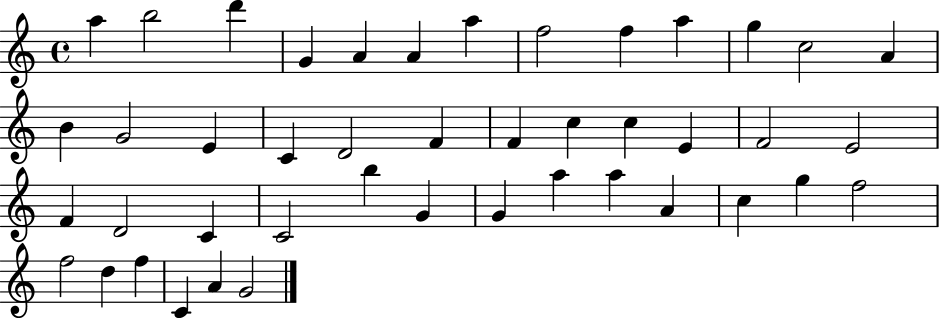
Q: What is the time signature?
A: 4/4